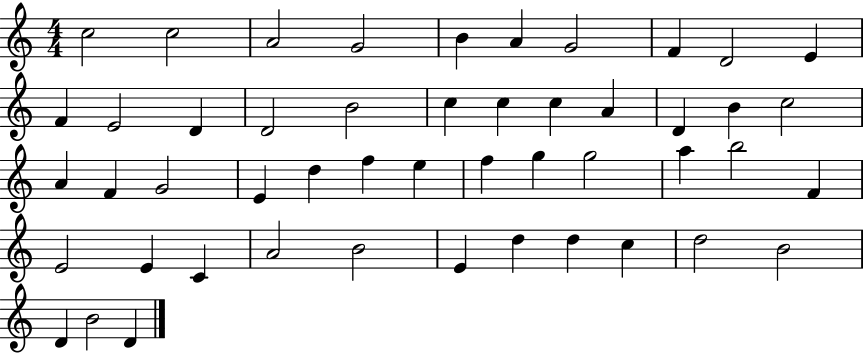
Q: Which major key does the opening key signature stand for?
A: C major